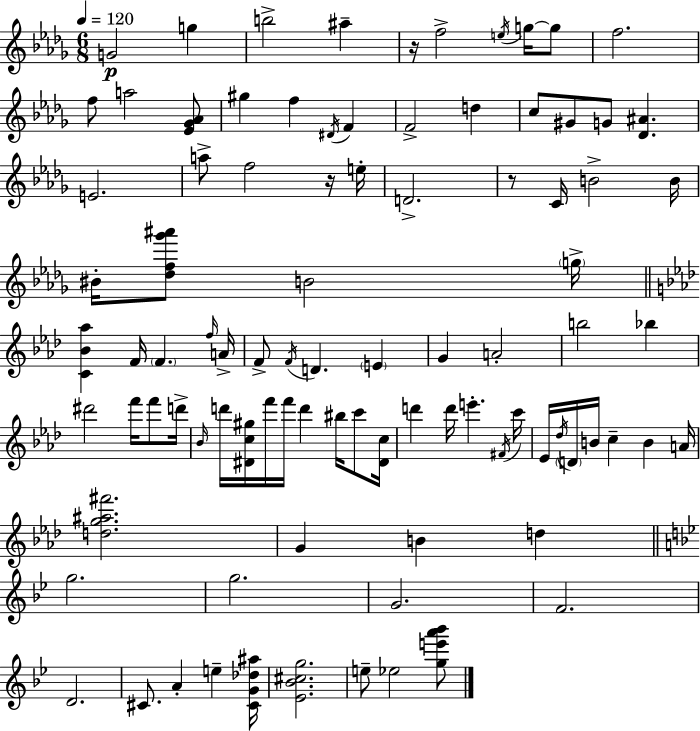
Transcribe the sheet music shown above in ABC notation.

X:1
T:
M:6/8
L:1/8
Q:1/4=120
K:Bbm
!p!=G4 =g2 | !accent!=b4 !tenuto!^a2 | z/2 !accent!f4 {/=e/2} =g/2- =g | f6 |
f =a4 [EG_A] | ^g2 f2 {/^D/2} F2 | !accent!F4 =d2 | c ^G =G [D^A]3 |
=E6 | !accent!=a f4 z/2 .=e/2 | !accent!=D6 | z C/2 !accent!=B4 =B/2 |
.^B/2 [dfg'^a'] =B4 !accent!=g/2 ||
K:Ab
[CBa]2 F/2 F3 {f/2} !accent!=A/2 | !accent!F {/F/2} =D3 =E2 | G2 .=A4 | =b4 _b2 |
^d'4 f'/2 f' !accent!=d'/2 | {B/2} =d'/2 [^Dc^g]/2 f'/2 f'/2 =d'2 ^b/2 c' [^Dc]/2 | =d'2 =d'/2 .=e'3 {/^F/2} c'/2 | E/2 {/d/2} =D/2 =B/2 !tenuto!c2 =B2 =A/2 |
[=dg^a^f']6 | G2 =B2 =d2 ||
K:Gm
g6 | g6 | G6 | F6 |
D6 | ^C3/2 .A2 !tenuto!=e2 [^CG_d^a]/2 | [EB^cg]6 | !tenuto!=e _e4 [g=e'a'b'] |]